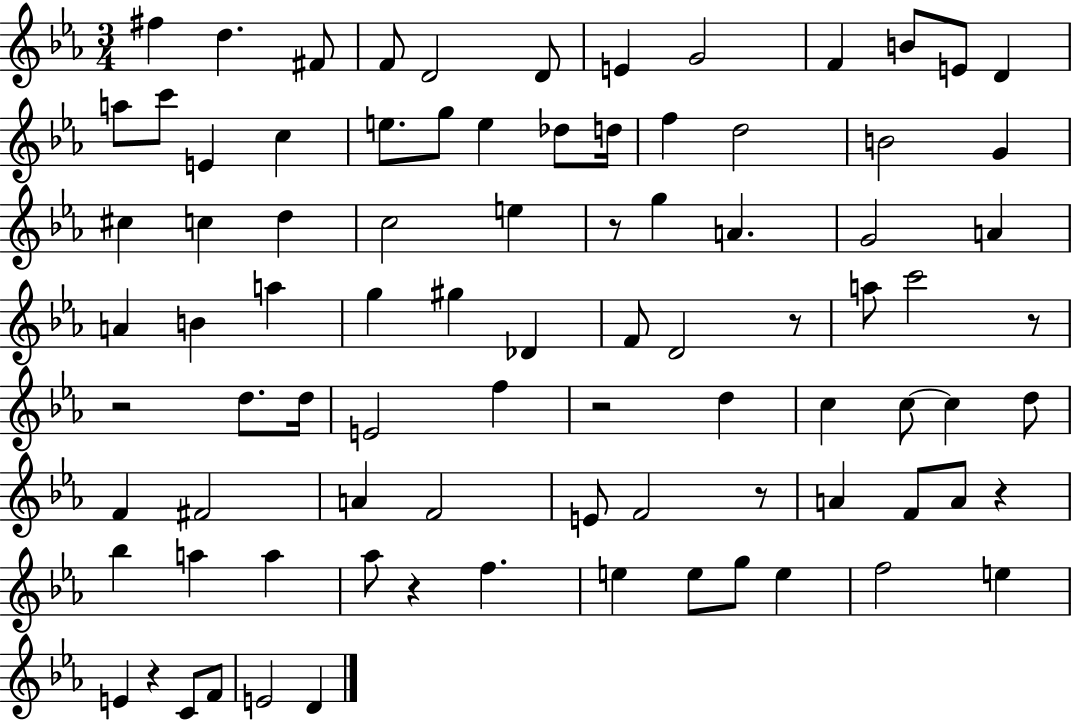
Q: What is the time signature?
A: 3/4